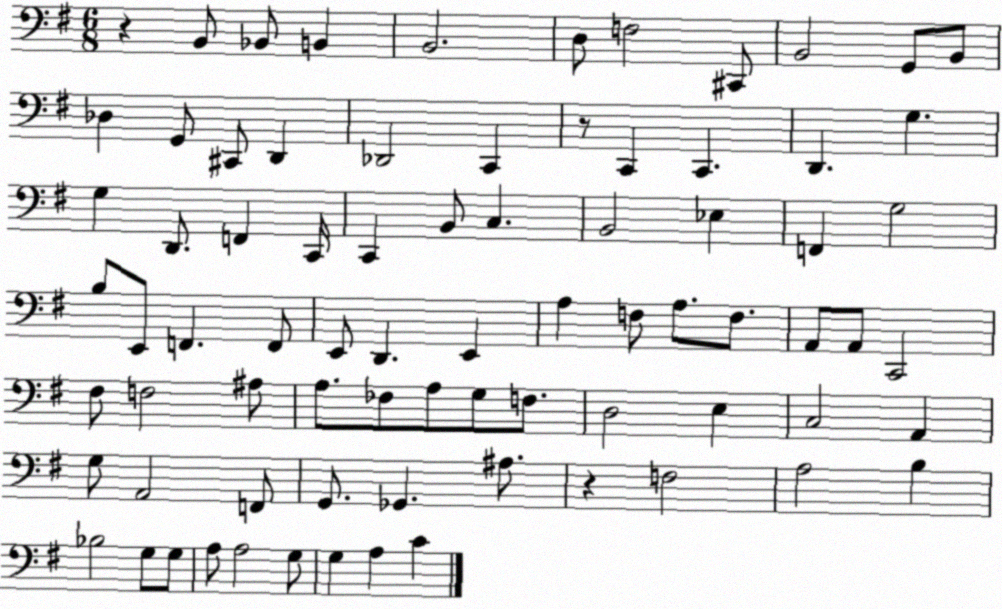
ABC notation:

X:1
T:
M:6/8
L:1/8
K:G clef=bass
z2 B,, _B,, =B,,2 | B,,6 | D, =F,4 ^C,, | B,,4 G,, B,, |
_D,2 G,, ^C,, =D,,2 | _D,,4 C,,2 | z C,,2 C,,3 | D,,3 G,3 |
G,2 D,,3/2 =F,,2 C,,/2 | C,,2 B,, C,3 | B,,4 _E,2 | =F,,2 G,4 |
B, E,, =F,,3 =F,, | E,, D,,3 E,,2 | A,2 =F, A,3/2 =F,3/2 | A,, A,, C,,4 |
F, =F,4 ^A, | A,3/2 _F, A, G, =F,3/2 | D,4 E,2 | C,4 A,,2 |
G, A,,4 =F,, | G,,3/2 _G,,3 ^A,3/2 | z2 =F,4 | A,4 B,2 |
_B,4 G, G, | A, A,4 G, | G,2 A,2 C2 |]